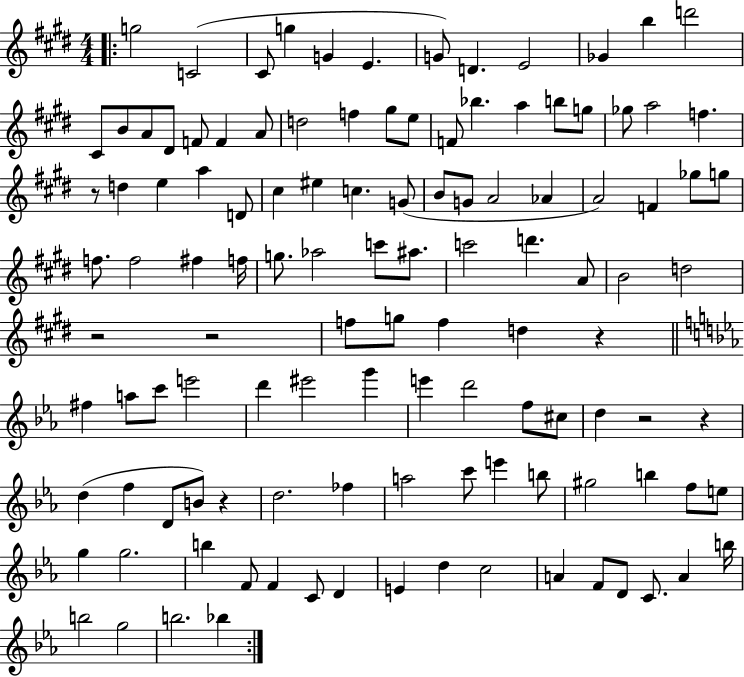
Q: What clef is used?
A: treble